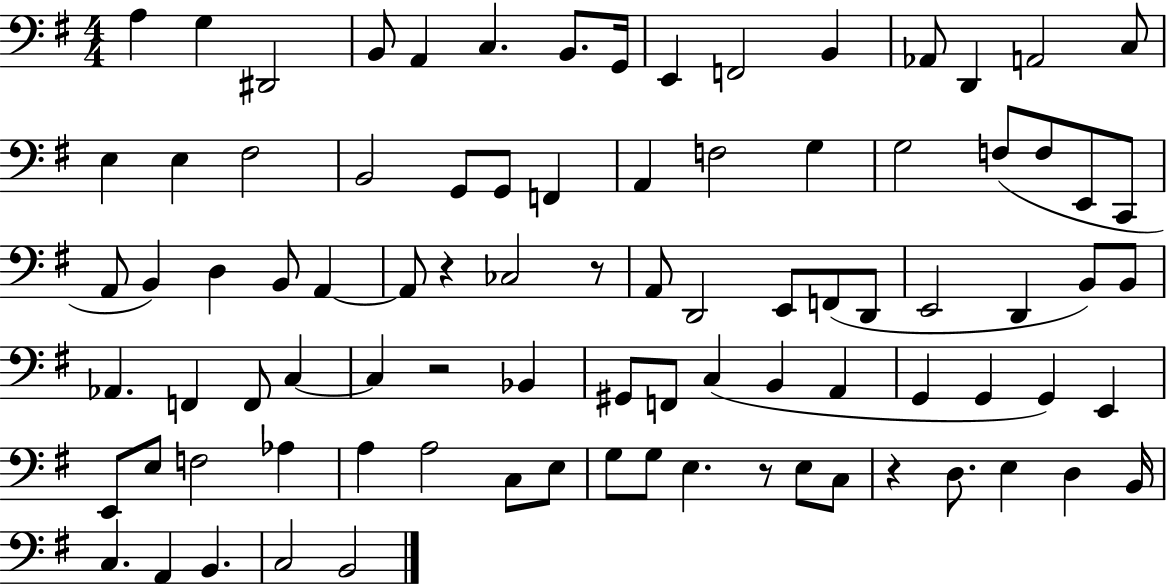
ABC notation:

X:1
T:
M:4/4
L:1/8
K:G clef=bass
A,2 G,2 ^D,,4 | B,, A,,2 C,3 B,,3/2 G,,/2 | E,,2 =F,,4 B,,2 | _A,, D,,2 =A,,4 C, |
E,2 E,2 F,4 | B,,4 G,, G,, =F,,2 | A,,2 =F,4 G,2 | G,4 (=F, =F, E,, C,, |
A,, B,,2) D,2 B,, A,,2- | A,, z2 _C,4 z | A,, D,,4 E,, (=F,, D,, | E,,4 D,,2 B,,) B,, |
_A,,3 =F,,2 =F,, C,2- | C,2 z4 _B,,2 | ^G,, =F,, (C,2 B,,2 A,,2 | G,,2 G,,2 G,,2) E,,2 |
E,, E, =F,4 _A,2 | A,2 A,4 C, E, | G, G, E,3 z E, C, | z2 D,3/2 E,2 D,2 B,,/2 |
C,3 A,,2 B,,3 | C,4 B,,4 |]